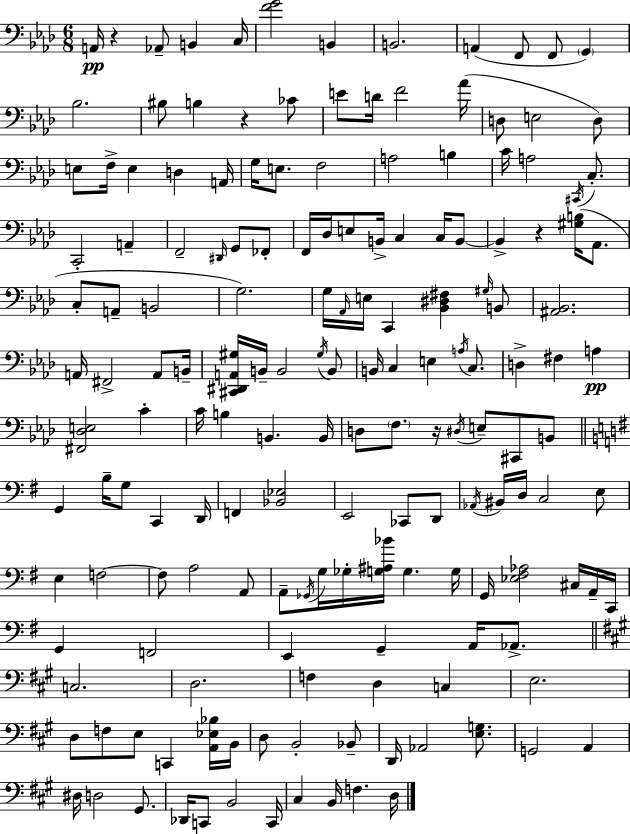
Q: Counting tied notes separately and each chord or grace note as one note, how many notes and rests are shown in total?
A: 166